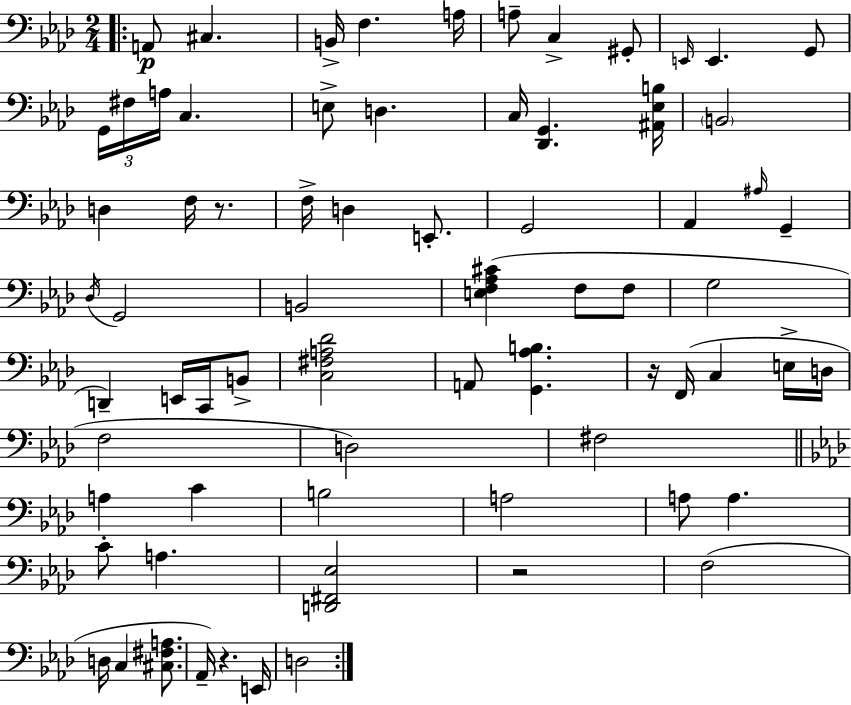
A2/e C#3/q. B2/s F3/q. A3/s A3/e C3/q G#2/e {E2/s} E2/q. G2/e 3(G2/s F#3/s A3/s) C3/q. E3/e D3/q. C3/s [Db2,G2]/q. [A#2,Eb3,B3]/s B2/h D3/q F3/s R/e. F3/s D3/q E2/e. G2/h Ab2/q {A#3/s} G2/q {Db3/s} G2/h B2/h [E3,F3,Ab3,C#4]/q F3/e F3/e G3/h D2/q E2/s C2/s B2/e [C3,F#3,A3,Db4]/h A2/e [G2,Ab3,B3]/q. R/s F2/s C3/q E3/s D3/s F3/h D3/h F#3/h A3/q C4/q B3/h A3/h A3/e A3/q. C4/e A3/q. [D2,F#2,Eb3]/h R/h F3/h D3/s C3/q [C#3,F#3,A3]/e. Ab2/s R/q. E2/s D3/h